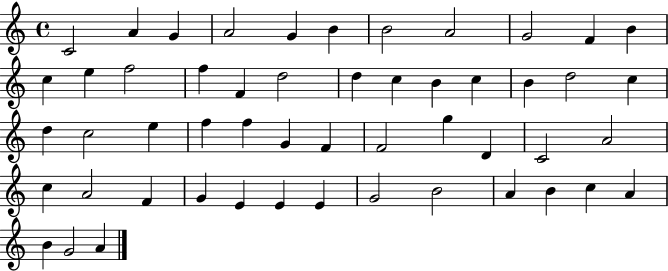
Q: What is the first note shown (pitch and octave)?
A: C4